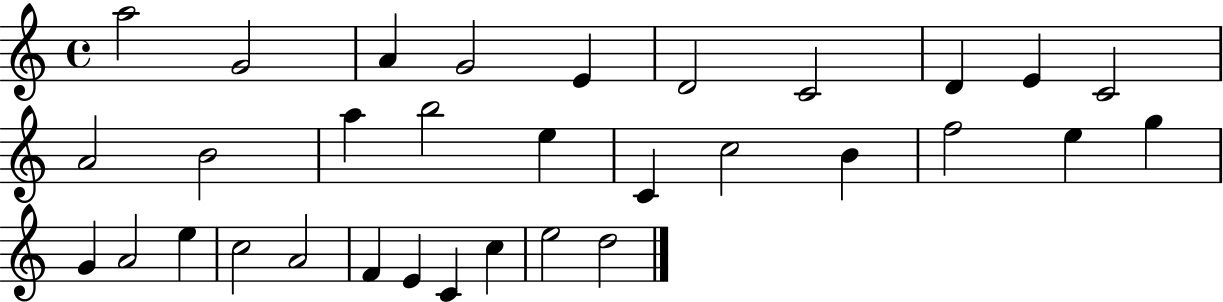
{
  \clef treble
  \time 4/4
  \defaultTimeSignature
  \key c \major
  a''2 g'2 | a'4 g'2 e'4 | d'2 c'2 | d'4 e'4 c'2 | \break a'2 b'2 | a''4 b''2 e''4 | c'4 c''2 b'4 | f''2 e''4 g''4 | \break g'4 a'2 e''4 | c''2 a'2 | f'4 e'4 c'4 c''4 | e''2 d''2 | \break \bar "|."
}